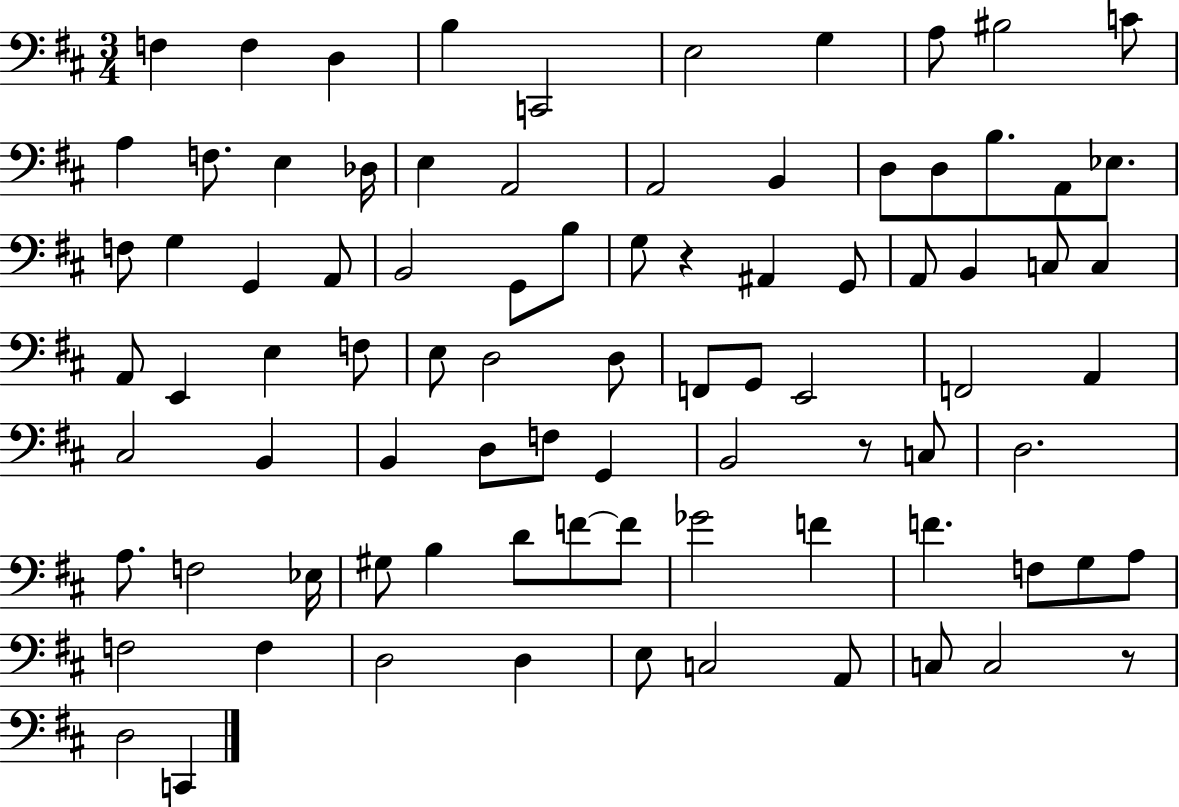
X:1
T:
M:3/4
L:1/8
K:D clef=bass
=F,2 =F,2 D,2 | B,2 =C,,4 | E,4 G,2 | A, ^B,4 =C |
A,2 =F,3/2 E,2 _D,/2 | E,2 A,,4 | A,,4 B,,2 | D, D, B,3/2 A,, _E,3/2 |
=F, G,2 G,,2 A,, | B,,4 G,, B, | G, z2 ^A,,2 G,, | A,, B,,2 =C, =C,2 |
A,, E,,2 E,2 =F, | E, D,4 D, | =F,, G,, E,,4 | =F,,4 A,,2 |
C,4 B,,2 | B,,2 D, =F, G,,2 | B,,4 z =C, | D,6 |
A,3/2 =F,4 _E,/2 | ^G, B,2 D =F- =F | _G4 =F2 | =F3 =F, G, A, |
=F,4 =F,2 | D,4 D,2 | E, =C,4 A,, | =C, =C,4 z |
D,4 =C,,2 |]